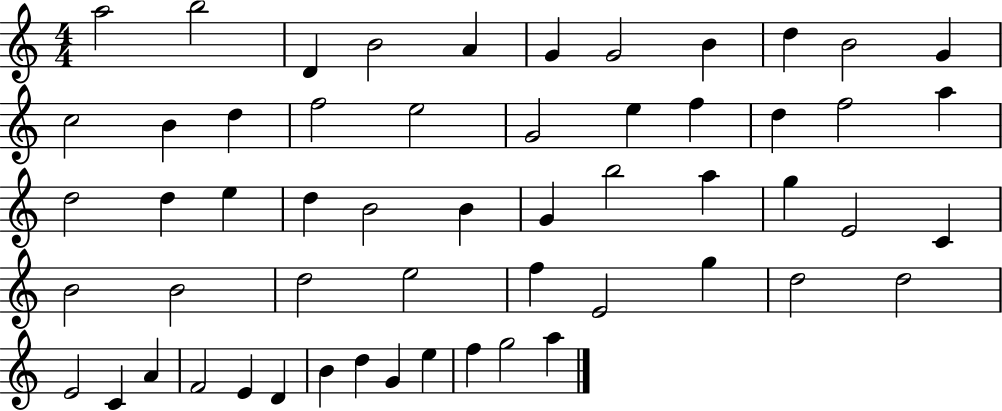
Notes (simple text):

A5/h B5/h D4/q B4/h A4/q G4/q G4/h B4/q D5/q B4/h G4/q C5/h B4/q D5/q F5/h E5/h G4/h E5/q F5/q D5/q F5/h A5/q D5/h D5/q E5/q D5/q B4/h B4/q G4/q B5/h A5/q G5/q E4/h C4/q B4/h B4/h D5/h E5/h F5/q E4/h G5/q D5/h D5/h E4/h C4/q A4/q F4/h E4/q D4/q B4/q D5/q G4/q E5/q F5/q G5/h A5/q